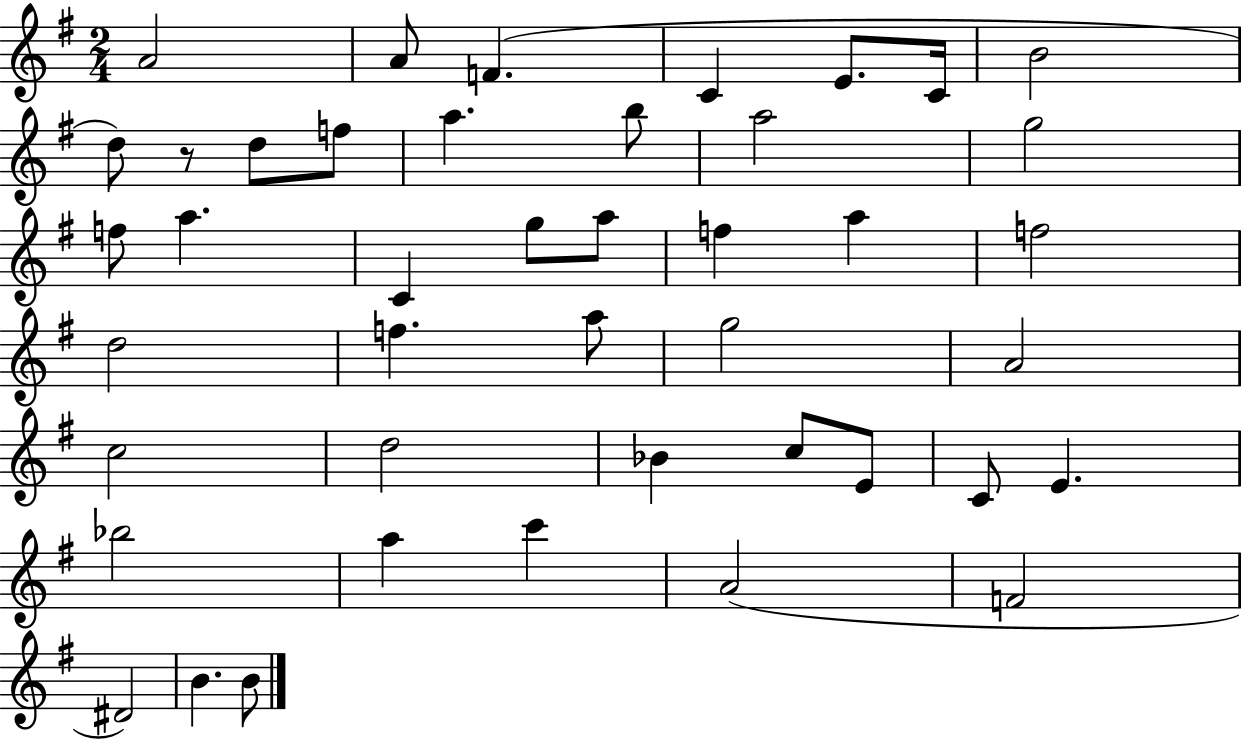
X:1
T:
M:2/4
L:1/8
K:G
A4 | A (=F3 | C2 E3/2 C/2 | B4 |
d) z d =f | a3 b | a4 | g4 |
=f a3 | C2 g a | =f2 a2 | =f4 |
d4 | =f3 a | g4 | A4 |
c4 | d4 | _B2 c E | C E3 |
_b4 | a2 c'2 | (A4 | =F4 |
^D4) | B3 B |]